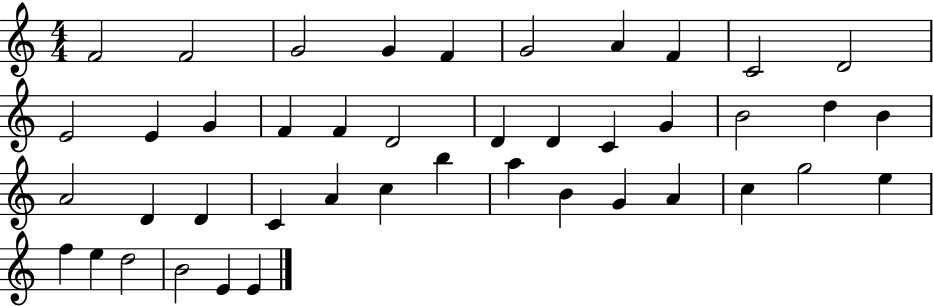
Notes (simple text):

F4/h F4/h G4/h G4/q F4/q G4/h A4/q F4/q C4/h D4/h E4/h E4/q G4/q F4/q F4/q D4/h D4/q D4/q C4/q G4/q B4/h D5/q B4/q A4/h D4/q D4/q C4/q A4/q C5/q B5/q A5/q B4/q G4/q A4/q C5/q G5/h E5/q F5/q E5/q D5/h B4/h E4/q E4/q